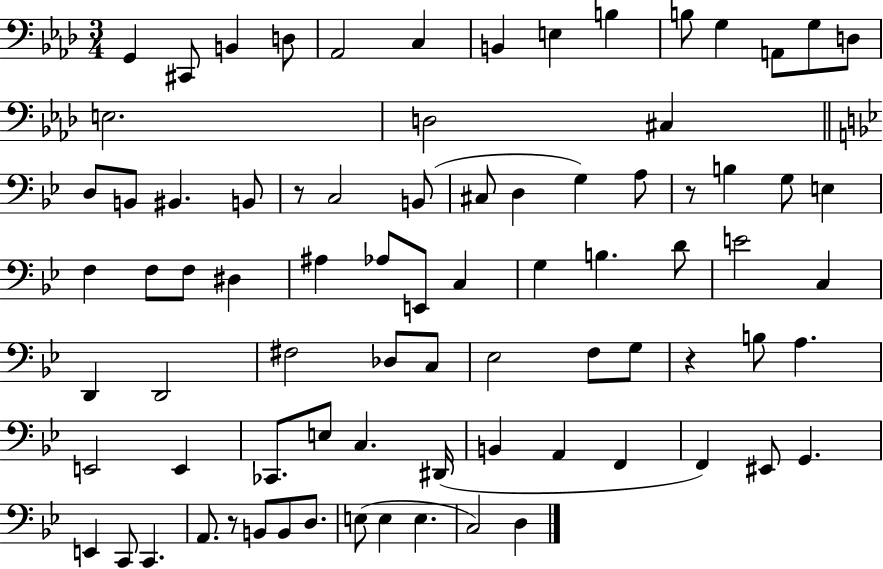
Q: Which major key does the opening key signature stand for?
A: Ab major